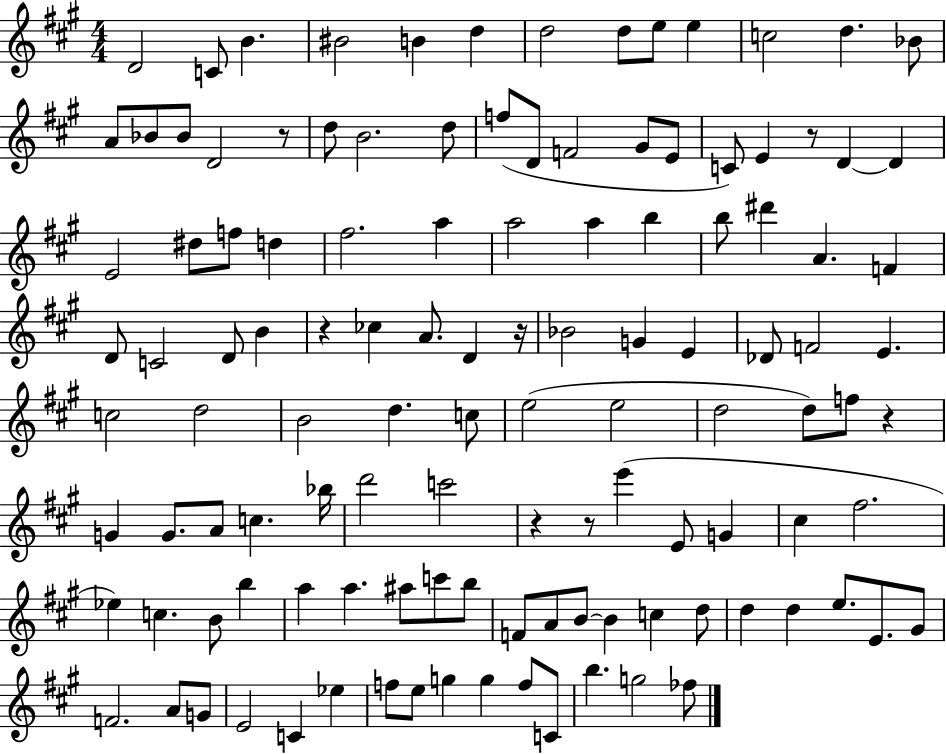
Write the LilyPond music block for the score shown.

{
  \clef treble
  \numericTimeSignature
  \time 4/4
  \key a \major
  d'2 c'8 b'4. | bis'2 b'4 d''4 | d''2 d''8 e''8 e''4 | c''2 d''4. bes'8 | \break a'8 bes'8 bes'8 d'2 r8 | d''8 b'2. d''8 | f''8( d'8 f'2 gis'8 e'8 | c'8) e'4 r8 d'4~ d'4 | \break e'2 dis''8 f''8 d''4 | fis''2. a''4 | a''2 a''4 b''4 | b''8 dis'''4 a'4. f'4 | \break d'8 c'2 d'8 b'4 | r4 ces''4 a'8. d'4 r16 | bes'2 g'4 e'4 | des'8 f'2 e'4. | \break c''2 d''2 | b'2 d''4. c''8 | e''2( e''2 | d''2 d''8) f''8 r4 | \break g'4 g'8. a'8 c''4. bes''16 | d'''2 c'''2 | r4 r8 e'''4( e'8 g'4 | cis''4 fis''2. | \break ees''4) c''4. b'8 b''4 | a''4 a''4. ais''8 c'''8 b''8 | f'8 a'8 b'8~ b'4 c''4 d''8 | d''4 d''4 e''8. e'8. gis'8 | \break f'2. a'8 g'8 | e'2 c'4 ees''4 | f''8 e''8 g''4 g''4 f''8 c'8 | b''4. g''2 fes''8 | \break \bar "|."
}